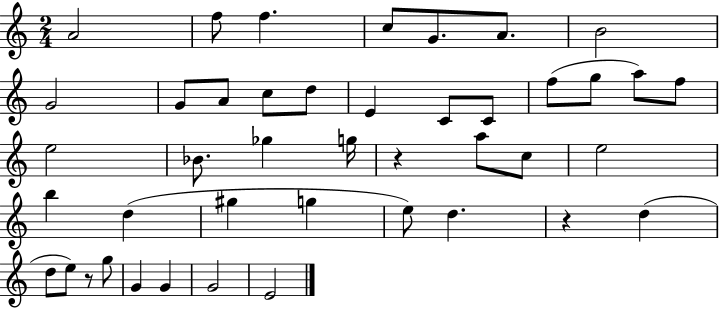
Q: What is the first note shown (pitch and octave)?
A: A4